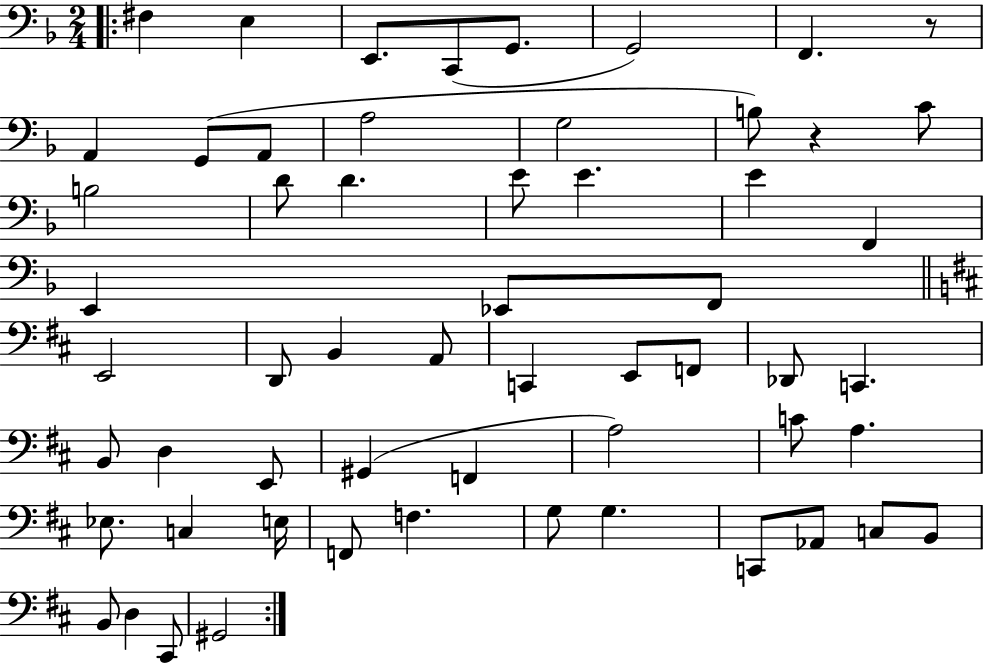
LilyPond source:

{
  \clef bass
  \numericTimeSignature
  \time 2/4
  \key f \major
  \repeat volta 2 { \bar ".|:" fis4 e4 | e,8. c,8( g,8. | g,2) | f,4. r8 | \break a,4 g,8( a,8 | a2 | g2 | b8) r4 c'8 | \break b2 | d'8 d'4. | e'8 e'4. | e'4 f,4 | \break e,4 ees,8 f,8 | \bar "||" \break \key d \major e,2 | d,8 b,4 a,8 | c,4 e,8 f,8 | des,8 c,4. | \break b,8 d4 e,8 | gis,4( f,4 | a2) | c'8 a4. | \break ees8. c4 e16 | f,8 f4. | g8 g4. | c,8 aes,8 c8 b,8 | \break b,8 d4 cis,8 | gis,2 | }
}